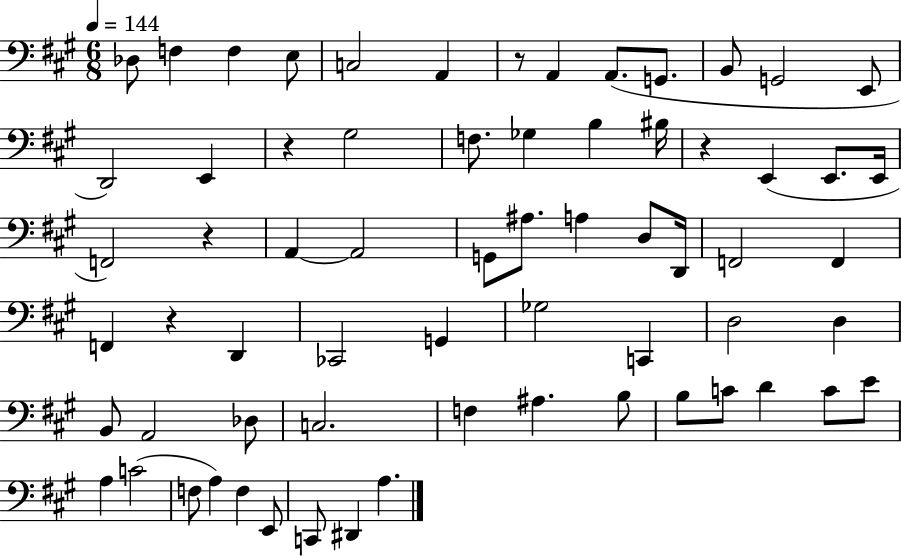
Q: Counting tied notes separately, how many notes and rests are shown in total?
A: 66